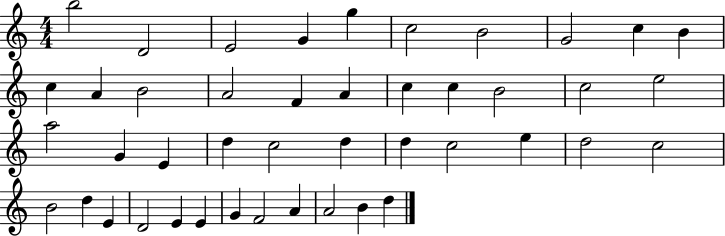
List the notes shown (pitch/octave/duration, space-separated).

B5/h D4/h E4/h G4/q G5/q C5/h B4/h G4/h C5/q B4/q C5/q A4/q B4/h A4/h F4/q A4/q C5/q C5/q B4/h C5/h E5/h A5/h G4/q E4/q D5/q C5/h D5/q D5/q C5/h E5/q D5/h C5/h B4/h D5/q E4/q D4/h E4/q E4/q G4/q F4/h A4/q A4/h B4/q D5/q